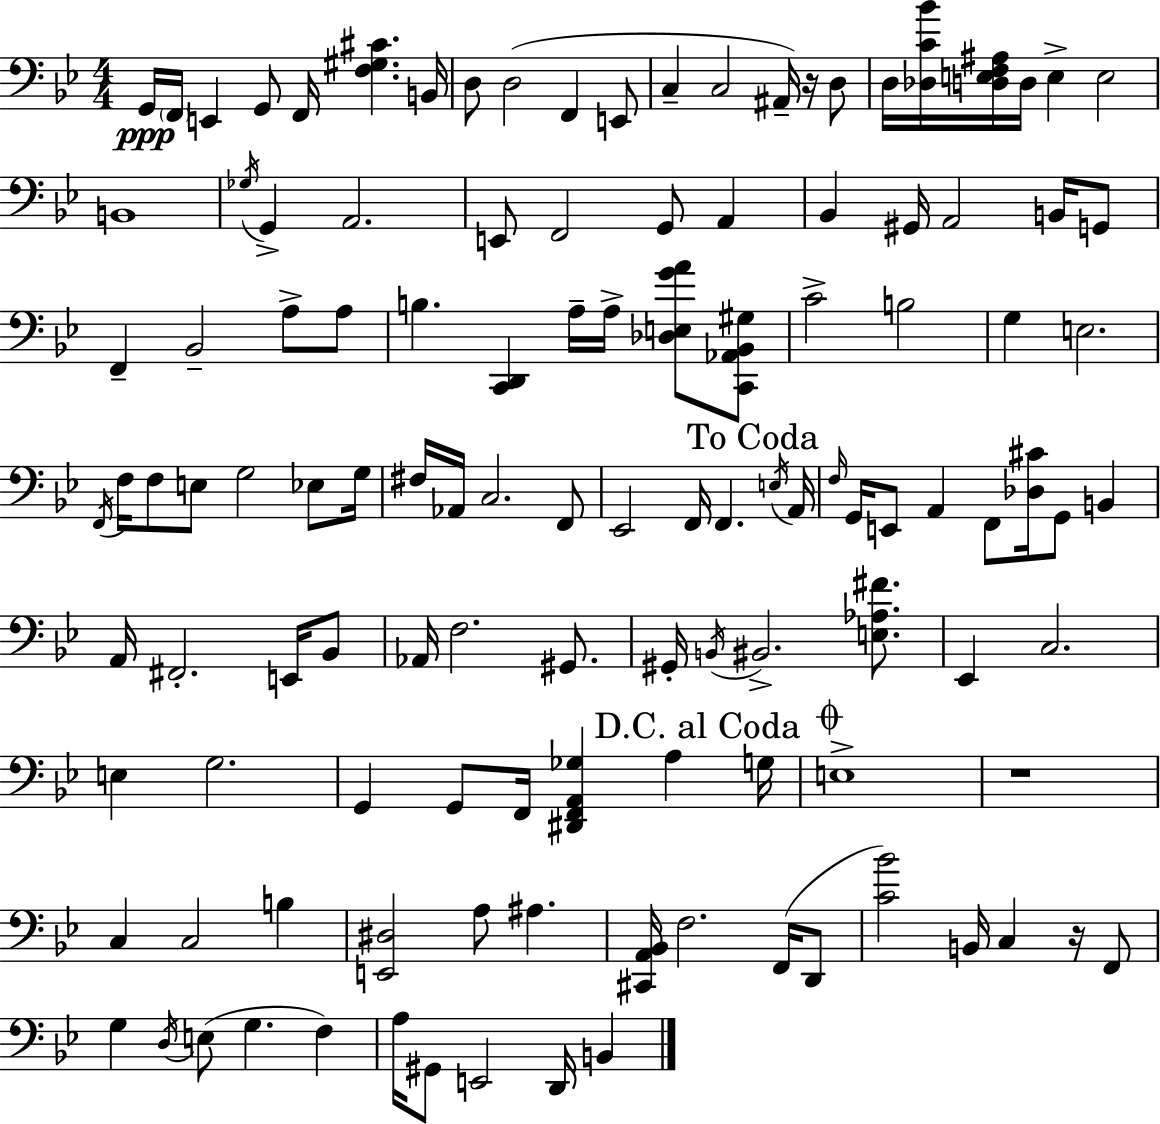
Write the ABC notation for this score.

X:1
T:
M:4/4
L:1/8
K:Bb clef=bass
!ppp!G,,/2 F,,/2 =E,,2 G,, F,,/2 [F,^G,^C]3 =B,,/2 | D, (D,4 F,,2 =E,, | !tenuto!C,2 C,4 !tenuto!^A,,/2) z/2 D, | D,/2 [_D,CB]/2 [=D,=E,F,^A,]/2 =D,/2 !accent!=E,2 =E,4 |
=B,,8 | {/_G,/2} !accent!=G,,2 A,,6 | =E,, F,,4 G,, A,,2 | B,,2 ^G,,/2 A,,4 =B,,/2 =G,, |
!tenuto!F,,2 !tenuto!B,,4 !accent!A, A, | =B,3 [C,,D,,]2 !tenuto!A,/2 !accent!A,/2 [_D,=E,GA] [C,,_A,,_B,,^G,] | !accent!C4 =B,4 | G,2 =E,6 |
{/F,,/2} F,/2 F, =E, G,4 _E, G,/2 | ^F,/2 _A,,/2 C,6 =F,, | E,,4 F,,/2 F,,3 {/=E,/2} A,,/2 "^To Coda"| {F,/2} G,,/2 =E,, A,,2 F,, [_D,^C]/2 G,, =B,,2 |
A,,/2 .^F,,6 =E,,/2 B,, | _A,,/2 F,6 ^G,,3/2 | .^G,,/2 {/=B,,/2} !accent!^B,,6 [=E,_A,^F]3/2 | E,,2 C,6 |
=E,2 G,6 | G,,2 G,, F,,/2 [^D,,F,,A,,_G,]2 A,2 =G,/2 "^D.C. al Coda"| !coda!!accent!=E,8 | z8 |
C,2 C,4 =B,2 | [=E,,^D,]4 A, ^A,3 | [^C,,A,,B,,]/2 F,6 (F,,/2 D,, | [CB]4) =B,,/2 C,2 z/2 F,, |
G,2 {/D,/2} (=E, G,3 F,2) | A,/2 ^G,, =E,,4 D,,/2 =B,,2 |]